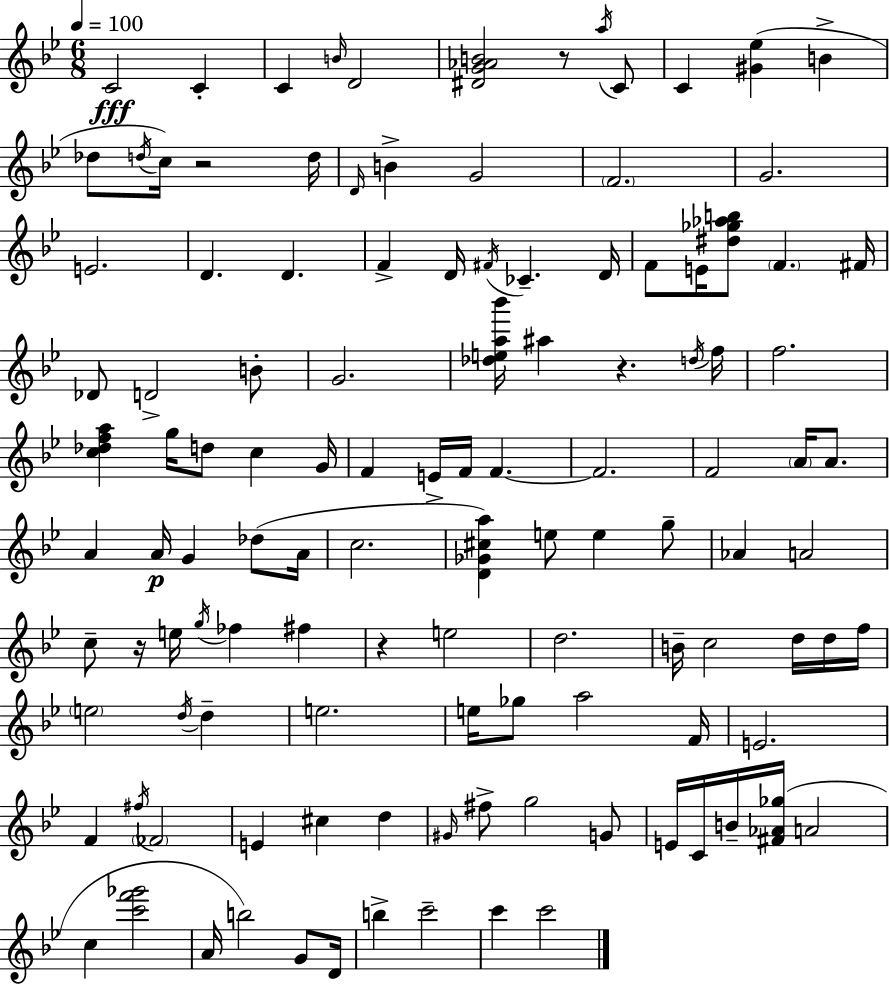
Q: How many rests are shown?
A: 5